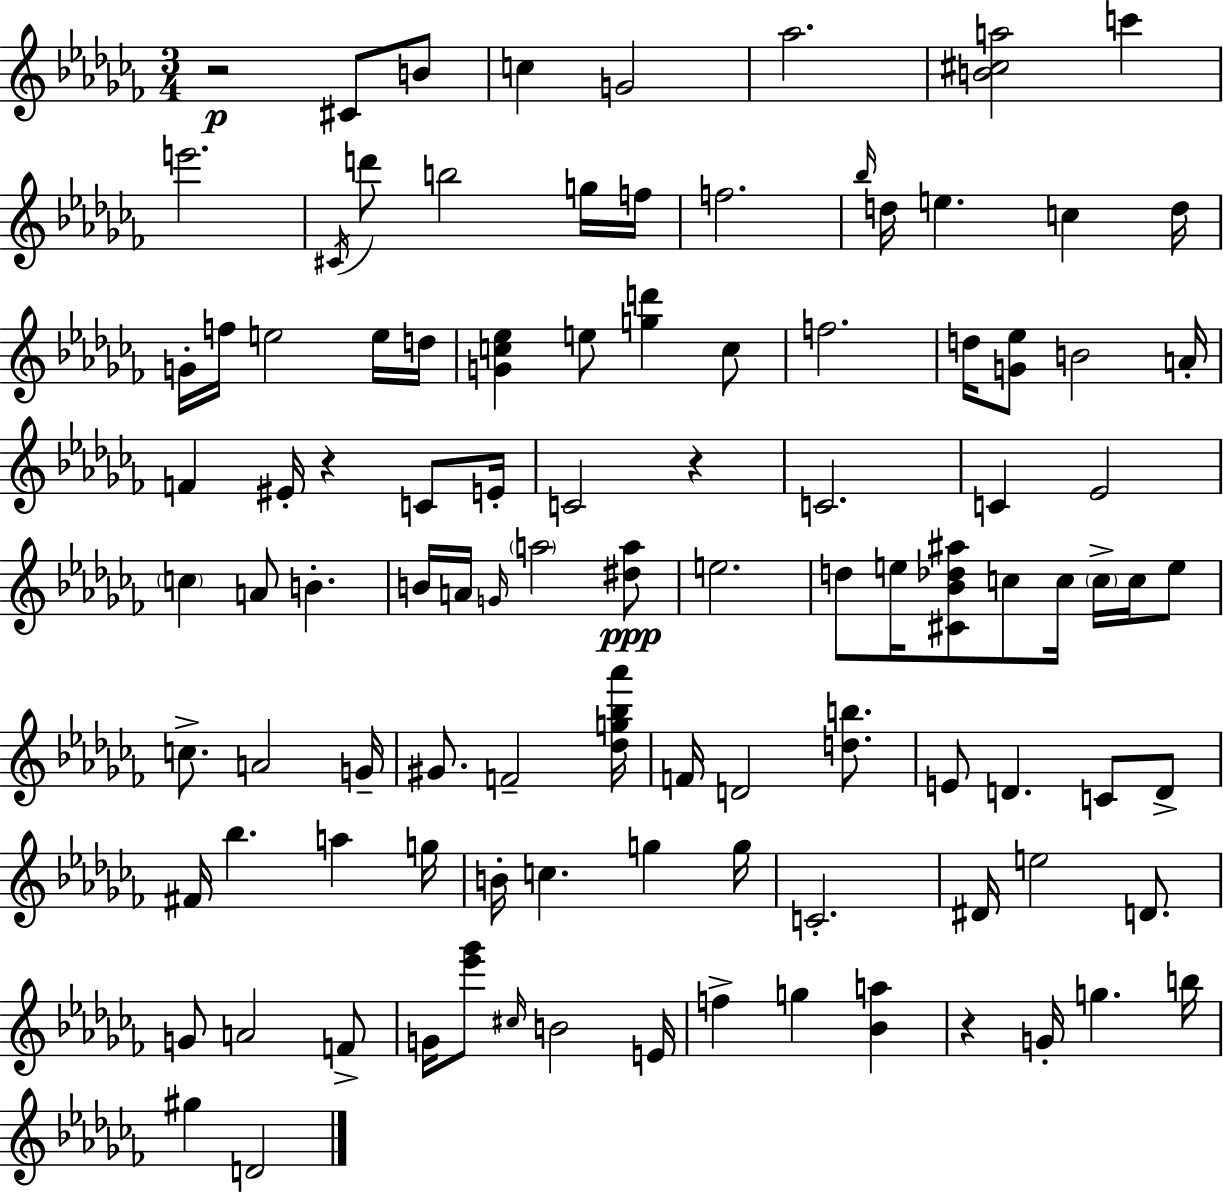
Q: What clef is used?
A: treble